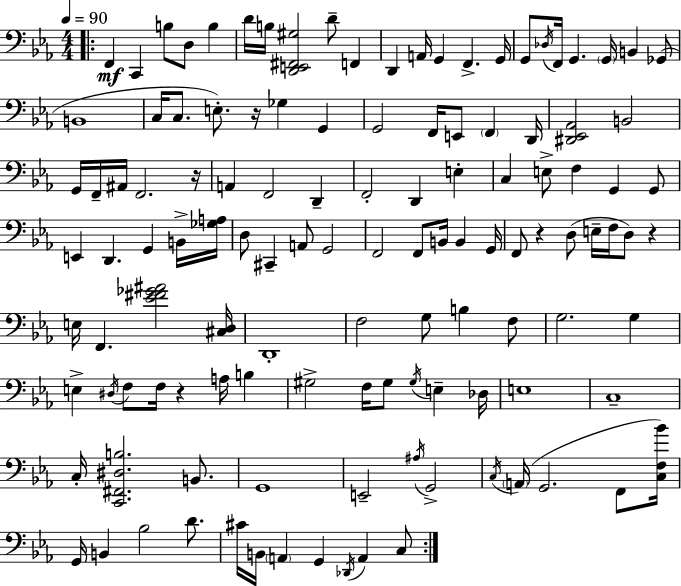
F2/q C2/q B3/e D3/e B3/q D4/s B3/s [D2,E2,F#2,G#3]/h D4/e F2/q D2/q A2/s G2/q F2/q. G2/s G2/e {Db3/s} F2/s G2/q. G2/s B2/q Gb2/e B2/w C3/s C3/e. E3/e. R/s Gb3/q G2/q G2/h F2/s E2/e F2/q D2/s [D#2,Eb2,Ab2]/h B2/h G2/s F2/s A#2/s F2/h. R/s A2/q F2/h D2/q F2/h D2/q E3/q C3/q E3/e F3/q G2/q G2/e E2/q D2/q. G2/q B2/s [Gb3,A3]/s D3/e C#2/q A2/e G2/h F2/h F2/e B2/s B2/q G2/s F2/e R/q D3/e E3/s F3/s D3/e R/q E3/s F2/q. [Eb4,F#4,Gb4,A#4]/h [C#3,D3]/s D2/w F3/h G3/e B3/q F3/e G3/h. G3/q E3/q {D#3/s} F3/e F3/s R/q A3/s B3/q G#3/h F3/s G#3/e {G#3/s} E3/q Db3/s E3/w C3/w C3/s [C2,F#2,D#3,B3]/h. B2/e. G2/w E2/h {A#3/s} G2/h {C3/s} A2/s G2/h. F2/e [C3,F3,Bb4]/s G2/s B2/q Bb3/h D4/e. C#4/s B2/s A2/q G2/q {Db2/s} A2/q C3/e